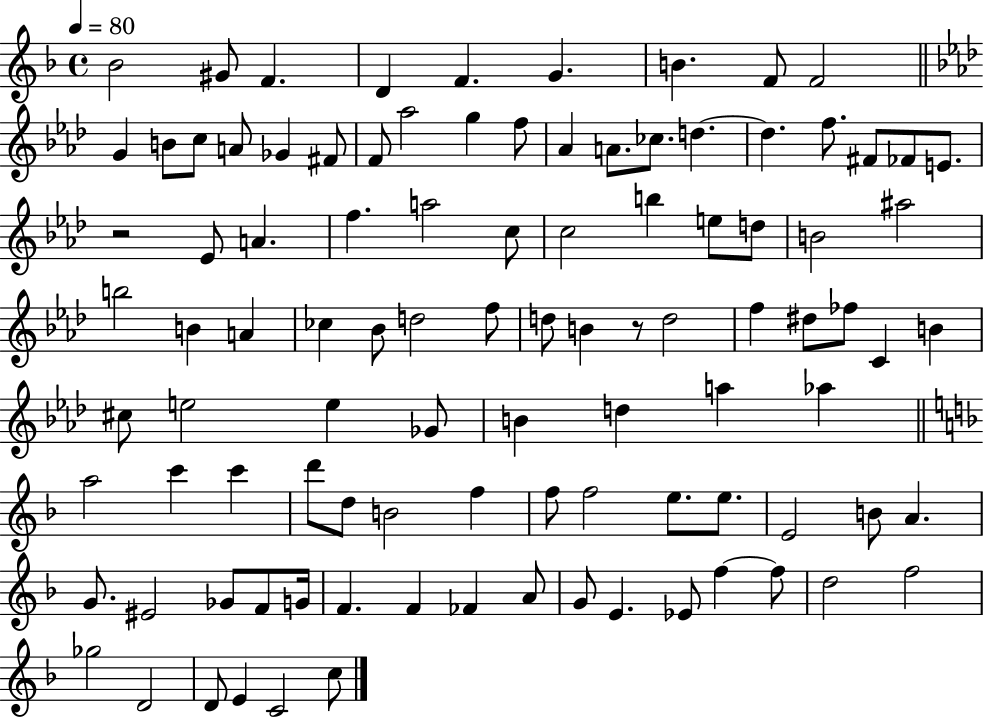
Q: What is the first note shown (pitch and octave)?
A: Bb4